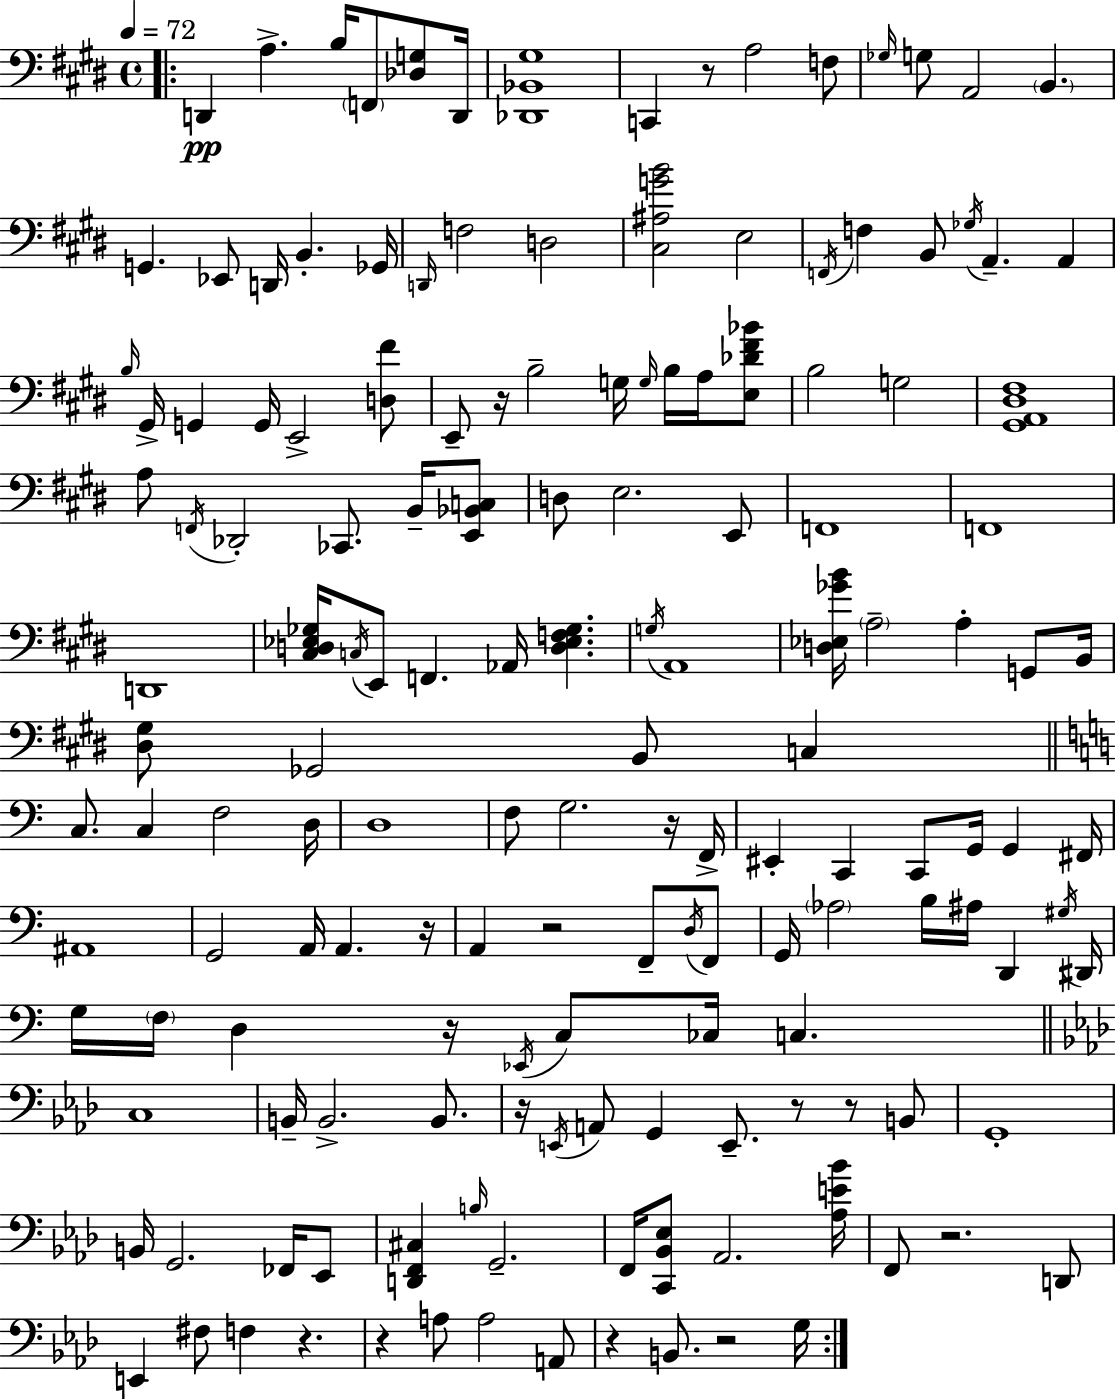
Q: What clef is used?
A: bass